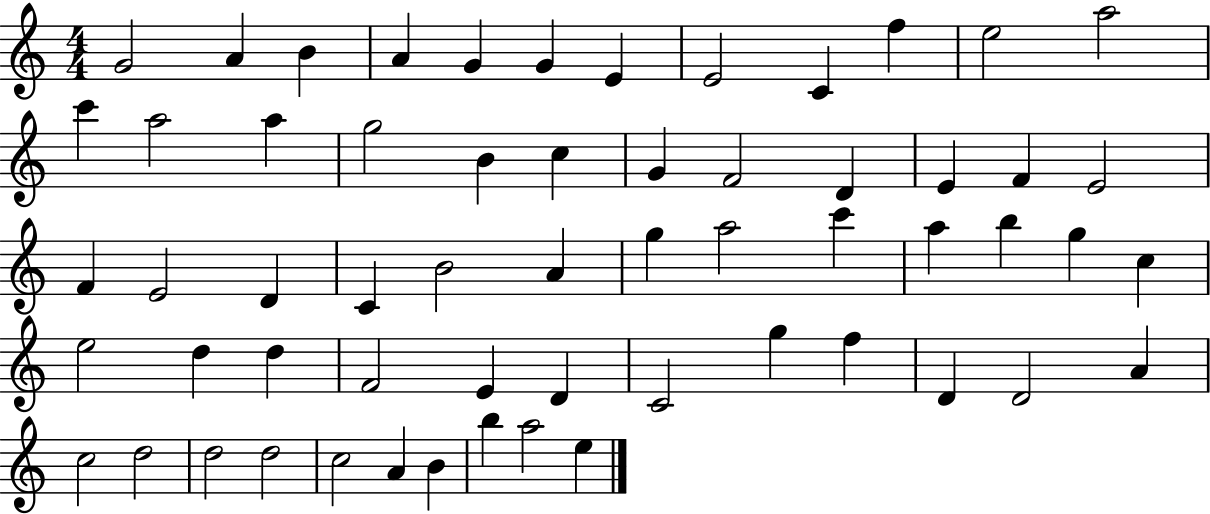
X:1
T:
M:4/4
L:1/8
K:C
G4 A2 B2 | A2 G2 G2 E2 | E4 C2 f2 | e4 a4 |
c'2 a4 a2 | g4 B2 c2 | G2 F4 D2 | E2 F2 E4 |
F2 E4 D2 | C2 B4 A2 | g2 a4 c'2 | a2 b2 g2 c2 |
e4 d2 d2 | F4 E2 D2 | C4 g2 f2 | D2 D4 A2 |
c4 d4 | d4 d4 | c4 A2 B2 | b2 a4 e2 |]